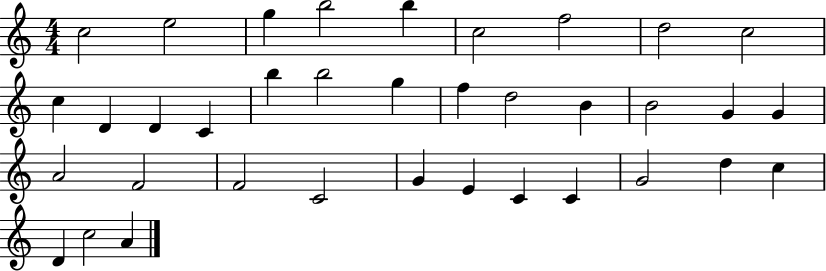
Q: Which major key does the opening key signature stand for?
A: C major